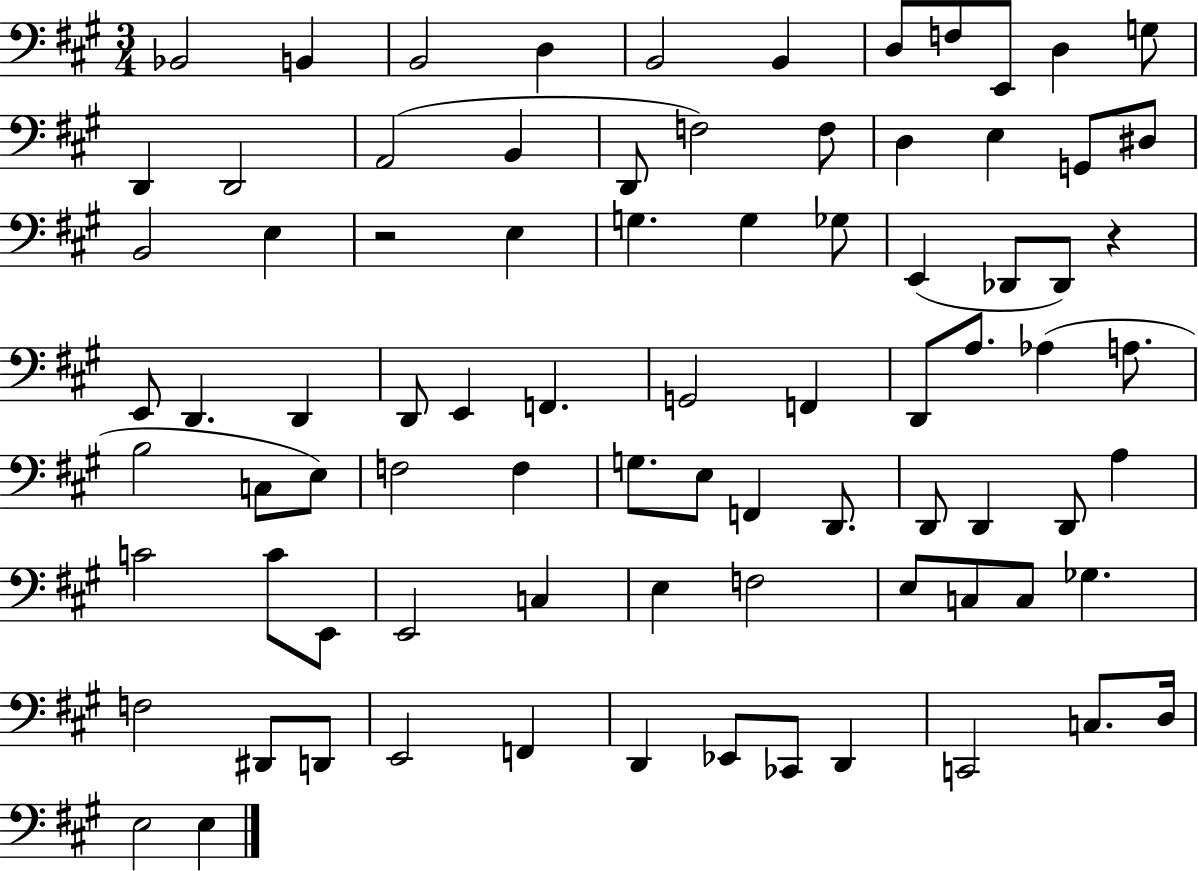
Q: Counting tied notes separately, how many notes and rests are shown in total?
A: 83